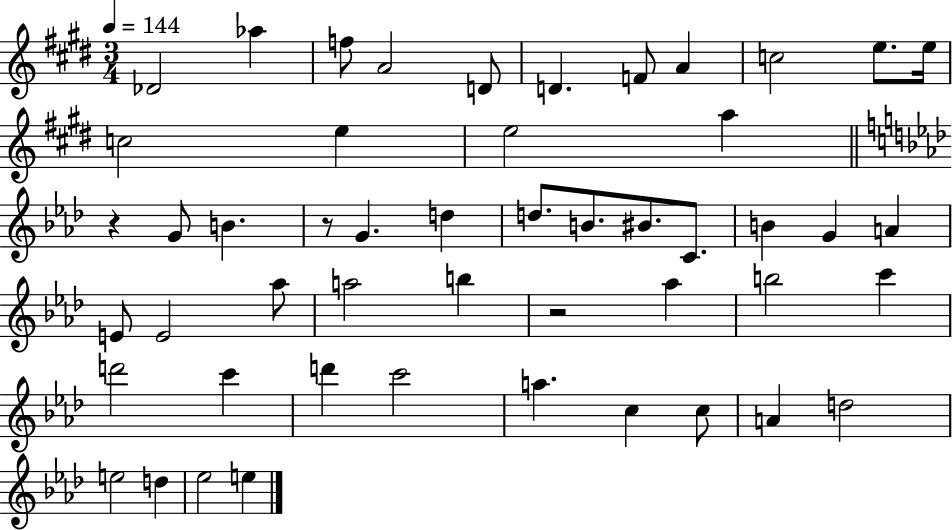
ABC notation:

X:1
T:
M:3/4
L:1/8
Q:1/4=144
K:E
_D4 _a2 | =f A4 =D | =D3 =F A2 | =c4 e3/2 e/2 |
=c4 e2 | e4 a2 ||
K:Ab
z2 G =B3 | z G3 =d2 | =d3/2 =B3/2 ^B3/2 C3/2 | =B2 G2 =A2 |
=E =E4 a | =a4 =b2 | z4 a2 | =b4 c'2 |
=d'4 c'2 | =d'2 c'4 | =a3 c2 c | =A2 =d4 |
=e4 =d2 | e4 =e2 |]